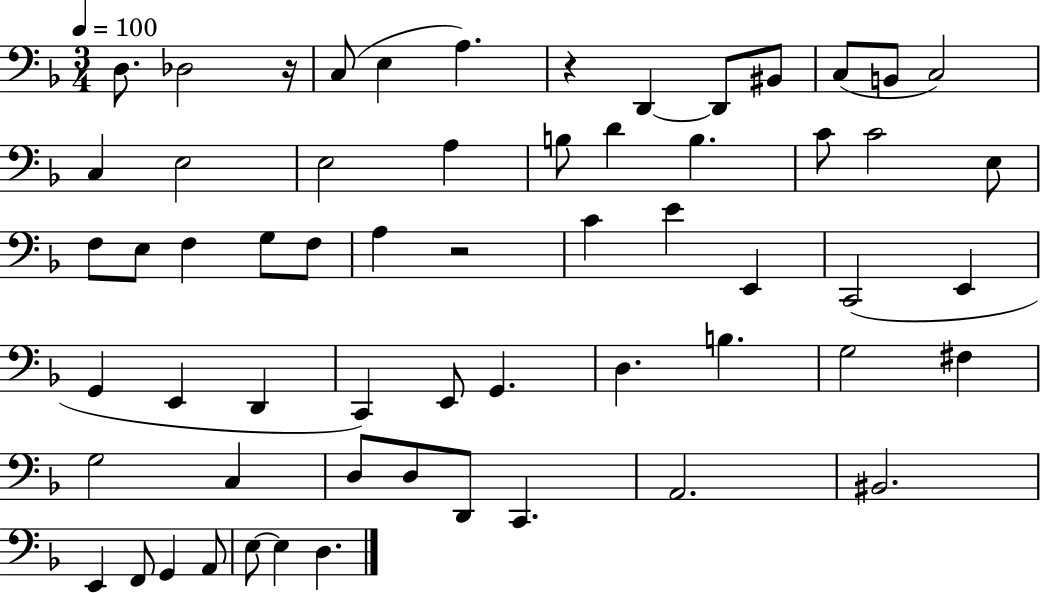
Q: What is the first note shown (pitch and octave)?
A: D3